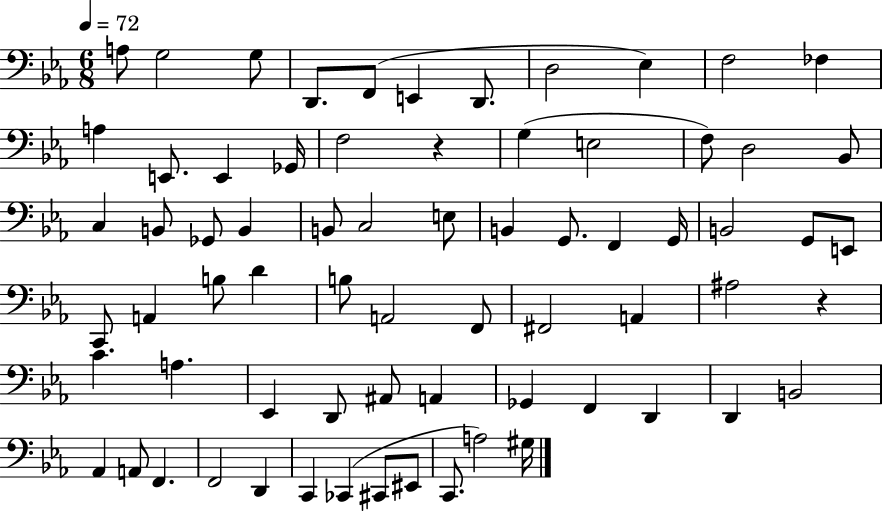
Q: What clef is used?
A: bass